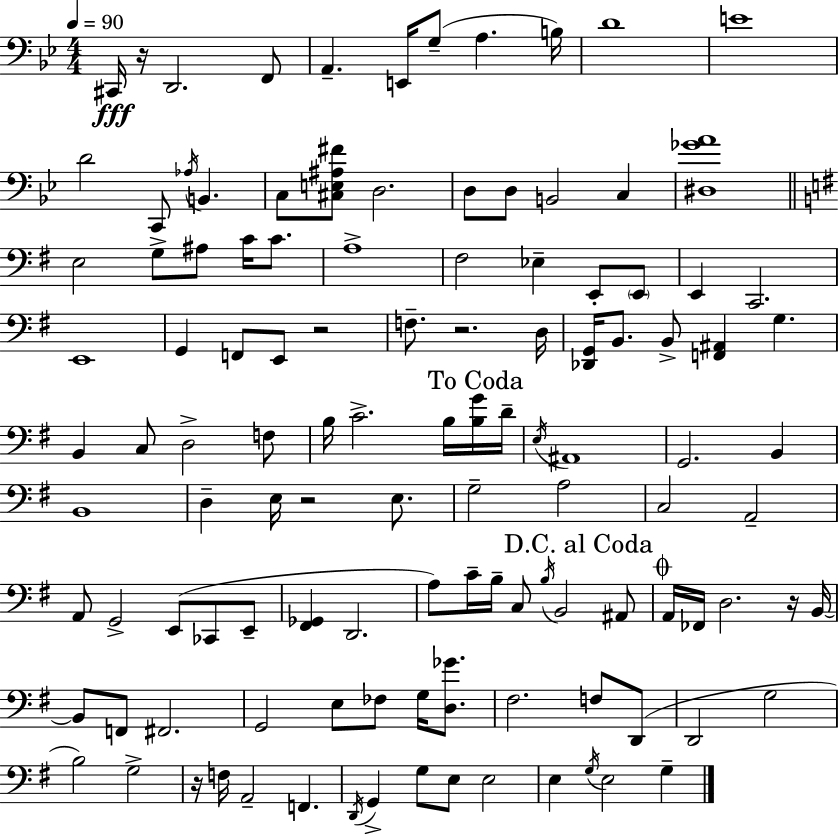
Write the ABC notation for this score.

X:1
T:
M:4/4
L:1/8
Q:1/4=90
K:Gm clef=bass
!fff!^C,,/2 z/2 D,,6 F,, | !tenuto!A,,3 =E,,/2 (!tenuto!G, A,3 =B,/2) | D8 | =E8 |
D4 C,, {/_A,/2} =B,,3 | C, [^C,=E,^A,^F] D,6 | D, D, =B,,4 C,2 | [^D,_GA]8 ||
K:G clef=bass
E,4 !accent!G, ^A, C/2 C3/2 | !accent!A,8 | F,4 !tenuto!_E,2 .=E,, =E,, | E,,2 C,,6 |
E,,8 | G,,2 =F,, E,, z4 | !tenuto!=F,3/2 z6 D,/2 | [_D,,G,,]/2 B,,3/2 !accent!B,, [=F,,^A,,]2 G,3 |
B,,2 C, !accent!D,4 =F, | B,/2 !accent!C6 B,/2 [B,G]/2 !tenuto!D/2 "^To Coda"| {/E,/2} ^A,,8 | G,,6 B,,2 |
B,,8 | !tenuto!D,2 E,/2 z4 E,3/2 | !tenuto!G,4 A,4 | C,4 !tenuto!A,,4 |
A,, !accent!G,,4 (E,, _C,, !tenuto!E,, | [F,,_G,,]2 D,,6 | A,) !tenuto!C/2 !tenuto!B,/2 C, {/B,/2} B,,4 ^A,, "^D.C. al Coda"| !coda!A,,/2 _F,,/2 D,6 z/2 B,,/2- |
B,, =F,, ^F,,6 | G,,4 E, _F, G,/2 [D,_G]3/2 | F,6 =F, (D,, | D,,4 G,4 |
B,4) !accent!G,4 | z/2 =F,/2 !tenuto!A,,4 =F,,3 | {/D,,/2} !accent!G,,2 G, E, E,4 | E,2 {/G,/2} E,4 !tenuto!G,2 |]